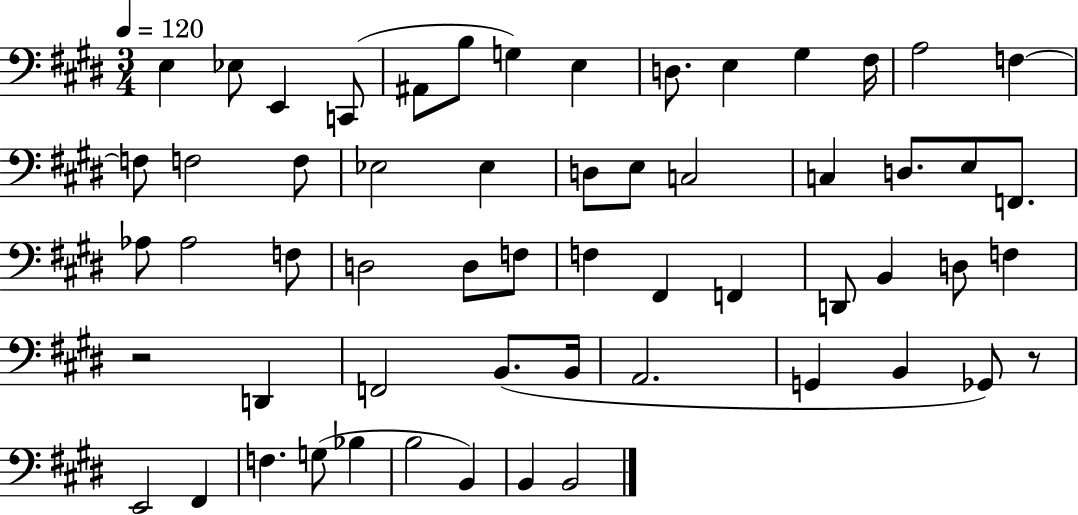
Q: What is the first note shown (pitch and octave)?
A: E3